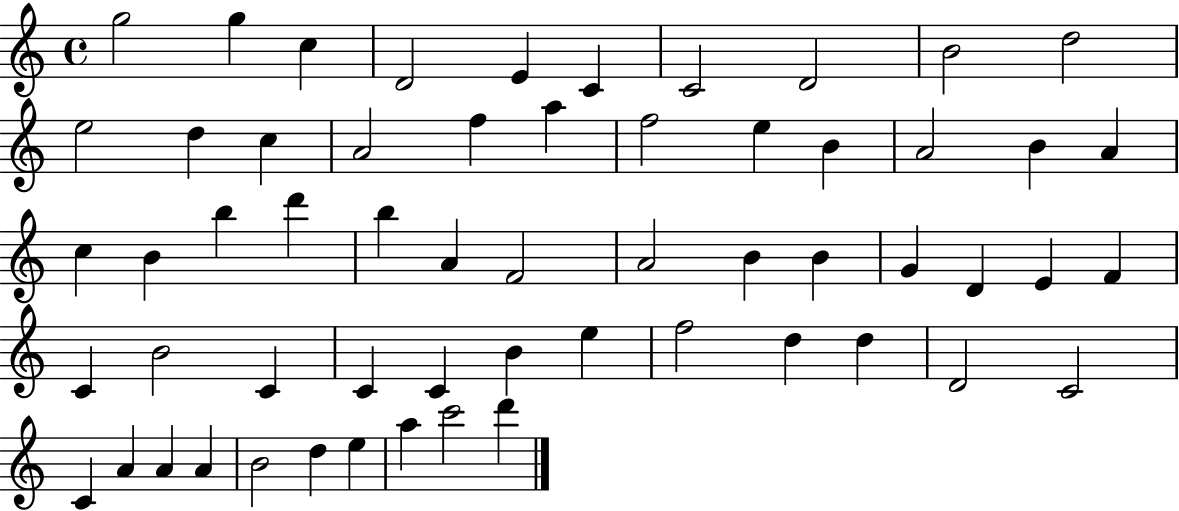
{
  \clef treble
  \time 4/4
  \defaultTimeSignature
  \key c \major
  g''2 g''4 c''4 | d'2 e'4 c'4 | c'2 d'2 | b'2 d''2 | \break e''2 d''4 c''4 | a'2 f''4 a''4 | f''2 e''4 b'4 | a'2 b'4 a'4 | \break c''4 b'4 b''4 d'''4 | b''4 a'4 f'2 | a'2 b'4 b'4 | g'4 d'4 e'4 f'4 | \break c'4 b'2 c'4 | c'4 c'4 b'4 e''4 | f''2 d''4 d''4 | d'2 c'2 | \break c'4 a'4 a'4 a'4 | b'2 d''4 e''4 | a''4 c'''2 d'''4 | \bar "|."
}